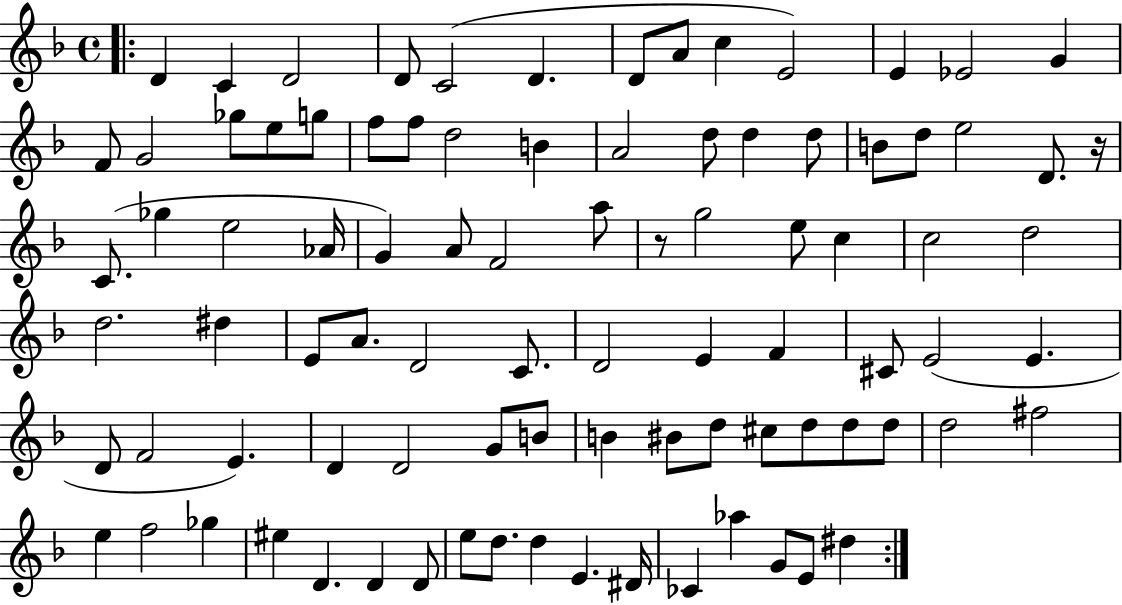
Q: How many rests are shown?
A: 2